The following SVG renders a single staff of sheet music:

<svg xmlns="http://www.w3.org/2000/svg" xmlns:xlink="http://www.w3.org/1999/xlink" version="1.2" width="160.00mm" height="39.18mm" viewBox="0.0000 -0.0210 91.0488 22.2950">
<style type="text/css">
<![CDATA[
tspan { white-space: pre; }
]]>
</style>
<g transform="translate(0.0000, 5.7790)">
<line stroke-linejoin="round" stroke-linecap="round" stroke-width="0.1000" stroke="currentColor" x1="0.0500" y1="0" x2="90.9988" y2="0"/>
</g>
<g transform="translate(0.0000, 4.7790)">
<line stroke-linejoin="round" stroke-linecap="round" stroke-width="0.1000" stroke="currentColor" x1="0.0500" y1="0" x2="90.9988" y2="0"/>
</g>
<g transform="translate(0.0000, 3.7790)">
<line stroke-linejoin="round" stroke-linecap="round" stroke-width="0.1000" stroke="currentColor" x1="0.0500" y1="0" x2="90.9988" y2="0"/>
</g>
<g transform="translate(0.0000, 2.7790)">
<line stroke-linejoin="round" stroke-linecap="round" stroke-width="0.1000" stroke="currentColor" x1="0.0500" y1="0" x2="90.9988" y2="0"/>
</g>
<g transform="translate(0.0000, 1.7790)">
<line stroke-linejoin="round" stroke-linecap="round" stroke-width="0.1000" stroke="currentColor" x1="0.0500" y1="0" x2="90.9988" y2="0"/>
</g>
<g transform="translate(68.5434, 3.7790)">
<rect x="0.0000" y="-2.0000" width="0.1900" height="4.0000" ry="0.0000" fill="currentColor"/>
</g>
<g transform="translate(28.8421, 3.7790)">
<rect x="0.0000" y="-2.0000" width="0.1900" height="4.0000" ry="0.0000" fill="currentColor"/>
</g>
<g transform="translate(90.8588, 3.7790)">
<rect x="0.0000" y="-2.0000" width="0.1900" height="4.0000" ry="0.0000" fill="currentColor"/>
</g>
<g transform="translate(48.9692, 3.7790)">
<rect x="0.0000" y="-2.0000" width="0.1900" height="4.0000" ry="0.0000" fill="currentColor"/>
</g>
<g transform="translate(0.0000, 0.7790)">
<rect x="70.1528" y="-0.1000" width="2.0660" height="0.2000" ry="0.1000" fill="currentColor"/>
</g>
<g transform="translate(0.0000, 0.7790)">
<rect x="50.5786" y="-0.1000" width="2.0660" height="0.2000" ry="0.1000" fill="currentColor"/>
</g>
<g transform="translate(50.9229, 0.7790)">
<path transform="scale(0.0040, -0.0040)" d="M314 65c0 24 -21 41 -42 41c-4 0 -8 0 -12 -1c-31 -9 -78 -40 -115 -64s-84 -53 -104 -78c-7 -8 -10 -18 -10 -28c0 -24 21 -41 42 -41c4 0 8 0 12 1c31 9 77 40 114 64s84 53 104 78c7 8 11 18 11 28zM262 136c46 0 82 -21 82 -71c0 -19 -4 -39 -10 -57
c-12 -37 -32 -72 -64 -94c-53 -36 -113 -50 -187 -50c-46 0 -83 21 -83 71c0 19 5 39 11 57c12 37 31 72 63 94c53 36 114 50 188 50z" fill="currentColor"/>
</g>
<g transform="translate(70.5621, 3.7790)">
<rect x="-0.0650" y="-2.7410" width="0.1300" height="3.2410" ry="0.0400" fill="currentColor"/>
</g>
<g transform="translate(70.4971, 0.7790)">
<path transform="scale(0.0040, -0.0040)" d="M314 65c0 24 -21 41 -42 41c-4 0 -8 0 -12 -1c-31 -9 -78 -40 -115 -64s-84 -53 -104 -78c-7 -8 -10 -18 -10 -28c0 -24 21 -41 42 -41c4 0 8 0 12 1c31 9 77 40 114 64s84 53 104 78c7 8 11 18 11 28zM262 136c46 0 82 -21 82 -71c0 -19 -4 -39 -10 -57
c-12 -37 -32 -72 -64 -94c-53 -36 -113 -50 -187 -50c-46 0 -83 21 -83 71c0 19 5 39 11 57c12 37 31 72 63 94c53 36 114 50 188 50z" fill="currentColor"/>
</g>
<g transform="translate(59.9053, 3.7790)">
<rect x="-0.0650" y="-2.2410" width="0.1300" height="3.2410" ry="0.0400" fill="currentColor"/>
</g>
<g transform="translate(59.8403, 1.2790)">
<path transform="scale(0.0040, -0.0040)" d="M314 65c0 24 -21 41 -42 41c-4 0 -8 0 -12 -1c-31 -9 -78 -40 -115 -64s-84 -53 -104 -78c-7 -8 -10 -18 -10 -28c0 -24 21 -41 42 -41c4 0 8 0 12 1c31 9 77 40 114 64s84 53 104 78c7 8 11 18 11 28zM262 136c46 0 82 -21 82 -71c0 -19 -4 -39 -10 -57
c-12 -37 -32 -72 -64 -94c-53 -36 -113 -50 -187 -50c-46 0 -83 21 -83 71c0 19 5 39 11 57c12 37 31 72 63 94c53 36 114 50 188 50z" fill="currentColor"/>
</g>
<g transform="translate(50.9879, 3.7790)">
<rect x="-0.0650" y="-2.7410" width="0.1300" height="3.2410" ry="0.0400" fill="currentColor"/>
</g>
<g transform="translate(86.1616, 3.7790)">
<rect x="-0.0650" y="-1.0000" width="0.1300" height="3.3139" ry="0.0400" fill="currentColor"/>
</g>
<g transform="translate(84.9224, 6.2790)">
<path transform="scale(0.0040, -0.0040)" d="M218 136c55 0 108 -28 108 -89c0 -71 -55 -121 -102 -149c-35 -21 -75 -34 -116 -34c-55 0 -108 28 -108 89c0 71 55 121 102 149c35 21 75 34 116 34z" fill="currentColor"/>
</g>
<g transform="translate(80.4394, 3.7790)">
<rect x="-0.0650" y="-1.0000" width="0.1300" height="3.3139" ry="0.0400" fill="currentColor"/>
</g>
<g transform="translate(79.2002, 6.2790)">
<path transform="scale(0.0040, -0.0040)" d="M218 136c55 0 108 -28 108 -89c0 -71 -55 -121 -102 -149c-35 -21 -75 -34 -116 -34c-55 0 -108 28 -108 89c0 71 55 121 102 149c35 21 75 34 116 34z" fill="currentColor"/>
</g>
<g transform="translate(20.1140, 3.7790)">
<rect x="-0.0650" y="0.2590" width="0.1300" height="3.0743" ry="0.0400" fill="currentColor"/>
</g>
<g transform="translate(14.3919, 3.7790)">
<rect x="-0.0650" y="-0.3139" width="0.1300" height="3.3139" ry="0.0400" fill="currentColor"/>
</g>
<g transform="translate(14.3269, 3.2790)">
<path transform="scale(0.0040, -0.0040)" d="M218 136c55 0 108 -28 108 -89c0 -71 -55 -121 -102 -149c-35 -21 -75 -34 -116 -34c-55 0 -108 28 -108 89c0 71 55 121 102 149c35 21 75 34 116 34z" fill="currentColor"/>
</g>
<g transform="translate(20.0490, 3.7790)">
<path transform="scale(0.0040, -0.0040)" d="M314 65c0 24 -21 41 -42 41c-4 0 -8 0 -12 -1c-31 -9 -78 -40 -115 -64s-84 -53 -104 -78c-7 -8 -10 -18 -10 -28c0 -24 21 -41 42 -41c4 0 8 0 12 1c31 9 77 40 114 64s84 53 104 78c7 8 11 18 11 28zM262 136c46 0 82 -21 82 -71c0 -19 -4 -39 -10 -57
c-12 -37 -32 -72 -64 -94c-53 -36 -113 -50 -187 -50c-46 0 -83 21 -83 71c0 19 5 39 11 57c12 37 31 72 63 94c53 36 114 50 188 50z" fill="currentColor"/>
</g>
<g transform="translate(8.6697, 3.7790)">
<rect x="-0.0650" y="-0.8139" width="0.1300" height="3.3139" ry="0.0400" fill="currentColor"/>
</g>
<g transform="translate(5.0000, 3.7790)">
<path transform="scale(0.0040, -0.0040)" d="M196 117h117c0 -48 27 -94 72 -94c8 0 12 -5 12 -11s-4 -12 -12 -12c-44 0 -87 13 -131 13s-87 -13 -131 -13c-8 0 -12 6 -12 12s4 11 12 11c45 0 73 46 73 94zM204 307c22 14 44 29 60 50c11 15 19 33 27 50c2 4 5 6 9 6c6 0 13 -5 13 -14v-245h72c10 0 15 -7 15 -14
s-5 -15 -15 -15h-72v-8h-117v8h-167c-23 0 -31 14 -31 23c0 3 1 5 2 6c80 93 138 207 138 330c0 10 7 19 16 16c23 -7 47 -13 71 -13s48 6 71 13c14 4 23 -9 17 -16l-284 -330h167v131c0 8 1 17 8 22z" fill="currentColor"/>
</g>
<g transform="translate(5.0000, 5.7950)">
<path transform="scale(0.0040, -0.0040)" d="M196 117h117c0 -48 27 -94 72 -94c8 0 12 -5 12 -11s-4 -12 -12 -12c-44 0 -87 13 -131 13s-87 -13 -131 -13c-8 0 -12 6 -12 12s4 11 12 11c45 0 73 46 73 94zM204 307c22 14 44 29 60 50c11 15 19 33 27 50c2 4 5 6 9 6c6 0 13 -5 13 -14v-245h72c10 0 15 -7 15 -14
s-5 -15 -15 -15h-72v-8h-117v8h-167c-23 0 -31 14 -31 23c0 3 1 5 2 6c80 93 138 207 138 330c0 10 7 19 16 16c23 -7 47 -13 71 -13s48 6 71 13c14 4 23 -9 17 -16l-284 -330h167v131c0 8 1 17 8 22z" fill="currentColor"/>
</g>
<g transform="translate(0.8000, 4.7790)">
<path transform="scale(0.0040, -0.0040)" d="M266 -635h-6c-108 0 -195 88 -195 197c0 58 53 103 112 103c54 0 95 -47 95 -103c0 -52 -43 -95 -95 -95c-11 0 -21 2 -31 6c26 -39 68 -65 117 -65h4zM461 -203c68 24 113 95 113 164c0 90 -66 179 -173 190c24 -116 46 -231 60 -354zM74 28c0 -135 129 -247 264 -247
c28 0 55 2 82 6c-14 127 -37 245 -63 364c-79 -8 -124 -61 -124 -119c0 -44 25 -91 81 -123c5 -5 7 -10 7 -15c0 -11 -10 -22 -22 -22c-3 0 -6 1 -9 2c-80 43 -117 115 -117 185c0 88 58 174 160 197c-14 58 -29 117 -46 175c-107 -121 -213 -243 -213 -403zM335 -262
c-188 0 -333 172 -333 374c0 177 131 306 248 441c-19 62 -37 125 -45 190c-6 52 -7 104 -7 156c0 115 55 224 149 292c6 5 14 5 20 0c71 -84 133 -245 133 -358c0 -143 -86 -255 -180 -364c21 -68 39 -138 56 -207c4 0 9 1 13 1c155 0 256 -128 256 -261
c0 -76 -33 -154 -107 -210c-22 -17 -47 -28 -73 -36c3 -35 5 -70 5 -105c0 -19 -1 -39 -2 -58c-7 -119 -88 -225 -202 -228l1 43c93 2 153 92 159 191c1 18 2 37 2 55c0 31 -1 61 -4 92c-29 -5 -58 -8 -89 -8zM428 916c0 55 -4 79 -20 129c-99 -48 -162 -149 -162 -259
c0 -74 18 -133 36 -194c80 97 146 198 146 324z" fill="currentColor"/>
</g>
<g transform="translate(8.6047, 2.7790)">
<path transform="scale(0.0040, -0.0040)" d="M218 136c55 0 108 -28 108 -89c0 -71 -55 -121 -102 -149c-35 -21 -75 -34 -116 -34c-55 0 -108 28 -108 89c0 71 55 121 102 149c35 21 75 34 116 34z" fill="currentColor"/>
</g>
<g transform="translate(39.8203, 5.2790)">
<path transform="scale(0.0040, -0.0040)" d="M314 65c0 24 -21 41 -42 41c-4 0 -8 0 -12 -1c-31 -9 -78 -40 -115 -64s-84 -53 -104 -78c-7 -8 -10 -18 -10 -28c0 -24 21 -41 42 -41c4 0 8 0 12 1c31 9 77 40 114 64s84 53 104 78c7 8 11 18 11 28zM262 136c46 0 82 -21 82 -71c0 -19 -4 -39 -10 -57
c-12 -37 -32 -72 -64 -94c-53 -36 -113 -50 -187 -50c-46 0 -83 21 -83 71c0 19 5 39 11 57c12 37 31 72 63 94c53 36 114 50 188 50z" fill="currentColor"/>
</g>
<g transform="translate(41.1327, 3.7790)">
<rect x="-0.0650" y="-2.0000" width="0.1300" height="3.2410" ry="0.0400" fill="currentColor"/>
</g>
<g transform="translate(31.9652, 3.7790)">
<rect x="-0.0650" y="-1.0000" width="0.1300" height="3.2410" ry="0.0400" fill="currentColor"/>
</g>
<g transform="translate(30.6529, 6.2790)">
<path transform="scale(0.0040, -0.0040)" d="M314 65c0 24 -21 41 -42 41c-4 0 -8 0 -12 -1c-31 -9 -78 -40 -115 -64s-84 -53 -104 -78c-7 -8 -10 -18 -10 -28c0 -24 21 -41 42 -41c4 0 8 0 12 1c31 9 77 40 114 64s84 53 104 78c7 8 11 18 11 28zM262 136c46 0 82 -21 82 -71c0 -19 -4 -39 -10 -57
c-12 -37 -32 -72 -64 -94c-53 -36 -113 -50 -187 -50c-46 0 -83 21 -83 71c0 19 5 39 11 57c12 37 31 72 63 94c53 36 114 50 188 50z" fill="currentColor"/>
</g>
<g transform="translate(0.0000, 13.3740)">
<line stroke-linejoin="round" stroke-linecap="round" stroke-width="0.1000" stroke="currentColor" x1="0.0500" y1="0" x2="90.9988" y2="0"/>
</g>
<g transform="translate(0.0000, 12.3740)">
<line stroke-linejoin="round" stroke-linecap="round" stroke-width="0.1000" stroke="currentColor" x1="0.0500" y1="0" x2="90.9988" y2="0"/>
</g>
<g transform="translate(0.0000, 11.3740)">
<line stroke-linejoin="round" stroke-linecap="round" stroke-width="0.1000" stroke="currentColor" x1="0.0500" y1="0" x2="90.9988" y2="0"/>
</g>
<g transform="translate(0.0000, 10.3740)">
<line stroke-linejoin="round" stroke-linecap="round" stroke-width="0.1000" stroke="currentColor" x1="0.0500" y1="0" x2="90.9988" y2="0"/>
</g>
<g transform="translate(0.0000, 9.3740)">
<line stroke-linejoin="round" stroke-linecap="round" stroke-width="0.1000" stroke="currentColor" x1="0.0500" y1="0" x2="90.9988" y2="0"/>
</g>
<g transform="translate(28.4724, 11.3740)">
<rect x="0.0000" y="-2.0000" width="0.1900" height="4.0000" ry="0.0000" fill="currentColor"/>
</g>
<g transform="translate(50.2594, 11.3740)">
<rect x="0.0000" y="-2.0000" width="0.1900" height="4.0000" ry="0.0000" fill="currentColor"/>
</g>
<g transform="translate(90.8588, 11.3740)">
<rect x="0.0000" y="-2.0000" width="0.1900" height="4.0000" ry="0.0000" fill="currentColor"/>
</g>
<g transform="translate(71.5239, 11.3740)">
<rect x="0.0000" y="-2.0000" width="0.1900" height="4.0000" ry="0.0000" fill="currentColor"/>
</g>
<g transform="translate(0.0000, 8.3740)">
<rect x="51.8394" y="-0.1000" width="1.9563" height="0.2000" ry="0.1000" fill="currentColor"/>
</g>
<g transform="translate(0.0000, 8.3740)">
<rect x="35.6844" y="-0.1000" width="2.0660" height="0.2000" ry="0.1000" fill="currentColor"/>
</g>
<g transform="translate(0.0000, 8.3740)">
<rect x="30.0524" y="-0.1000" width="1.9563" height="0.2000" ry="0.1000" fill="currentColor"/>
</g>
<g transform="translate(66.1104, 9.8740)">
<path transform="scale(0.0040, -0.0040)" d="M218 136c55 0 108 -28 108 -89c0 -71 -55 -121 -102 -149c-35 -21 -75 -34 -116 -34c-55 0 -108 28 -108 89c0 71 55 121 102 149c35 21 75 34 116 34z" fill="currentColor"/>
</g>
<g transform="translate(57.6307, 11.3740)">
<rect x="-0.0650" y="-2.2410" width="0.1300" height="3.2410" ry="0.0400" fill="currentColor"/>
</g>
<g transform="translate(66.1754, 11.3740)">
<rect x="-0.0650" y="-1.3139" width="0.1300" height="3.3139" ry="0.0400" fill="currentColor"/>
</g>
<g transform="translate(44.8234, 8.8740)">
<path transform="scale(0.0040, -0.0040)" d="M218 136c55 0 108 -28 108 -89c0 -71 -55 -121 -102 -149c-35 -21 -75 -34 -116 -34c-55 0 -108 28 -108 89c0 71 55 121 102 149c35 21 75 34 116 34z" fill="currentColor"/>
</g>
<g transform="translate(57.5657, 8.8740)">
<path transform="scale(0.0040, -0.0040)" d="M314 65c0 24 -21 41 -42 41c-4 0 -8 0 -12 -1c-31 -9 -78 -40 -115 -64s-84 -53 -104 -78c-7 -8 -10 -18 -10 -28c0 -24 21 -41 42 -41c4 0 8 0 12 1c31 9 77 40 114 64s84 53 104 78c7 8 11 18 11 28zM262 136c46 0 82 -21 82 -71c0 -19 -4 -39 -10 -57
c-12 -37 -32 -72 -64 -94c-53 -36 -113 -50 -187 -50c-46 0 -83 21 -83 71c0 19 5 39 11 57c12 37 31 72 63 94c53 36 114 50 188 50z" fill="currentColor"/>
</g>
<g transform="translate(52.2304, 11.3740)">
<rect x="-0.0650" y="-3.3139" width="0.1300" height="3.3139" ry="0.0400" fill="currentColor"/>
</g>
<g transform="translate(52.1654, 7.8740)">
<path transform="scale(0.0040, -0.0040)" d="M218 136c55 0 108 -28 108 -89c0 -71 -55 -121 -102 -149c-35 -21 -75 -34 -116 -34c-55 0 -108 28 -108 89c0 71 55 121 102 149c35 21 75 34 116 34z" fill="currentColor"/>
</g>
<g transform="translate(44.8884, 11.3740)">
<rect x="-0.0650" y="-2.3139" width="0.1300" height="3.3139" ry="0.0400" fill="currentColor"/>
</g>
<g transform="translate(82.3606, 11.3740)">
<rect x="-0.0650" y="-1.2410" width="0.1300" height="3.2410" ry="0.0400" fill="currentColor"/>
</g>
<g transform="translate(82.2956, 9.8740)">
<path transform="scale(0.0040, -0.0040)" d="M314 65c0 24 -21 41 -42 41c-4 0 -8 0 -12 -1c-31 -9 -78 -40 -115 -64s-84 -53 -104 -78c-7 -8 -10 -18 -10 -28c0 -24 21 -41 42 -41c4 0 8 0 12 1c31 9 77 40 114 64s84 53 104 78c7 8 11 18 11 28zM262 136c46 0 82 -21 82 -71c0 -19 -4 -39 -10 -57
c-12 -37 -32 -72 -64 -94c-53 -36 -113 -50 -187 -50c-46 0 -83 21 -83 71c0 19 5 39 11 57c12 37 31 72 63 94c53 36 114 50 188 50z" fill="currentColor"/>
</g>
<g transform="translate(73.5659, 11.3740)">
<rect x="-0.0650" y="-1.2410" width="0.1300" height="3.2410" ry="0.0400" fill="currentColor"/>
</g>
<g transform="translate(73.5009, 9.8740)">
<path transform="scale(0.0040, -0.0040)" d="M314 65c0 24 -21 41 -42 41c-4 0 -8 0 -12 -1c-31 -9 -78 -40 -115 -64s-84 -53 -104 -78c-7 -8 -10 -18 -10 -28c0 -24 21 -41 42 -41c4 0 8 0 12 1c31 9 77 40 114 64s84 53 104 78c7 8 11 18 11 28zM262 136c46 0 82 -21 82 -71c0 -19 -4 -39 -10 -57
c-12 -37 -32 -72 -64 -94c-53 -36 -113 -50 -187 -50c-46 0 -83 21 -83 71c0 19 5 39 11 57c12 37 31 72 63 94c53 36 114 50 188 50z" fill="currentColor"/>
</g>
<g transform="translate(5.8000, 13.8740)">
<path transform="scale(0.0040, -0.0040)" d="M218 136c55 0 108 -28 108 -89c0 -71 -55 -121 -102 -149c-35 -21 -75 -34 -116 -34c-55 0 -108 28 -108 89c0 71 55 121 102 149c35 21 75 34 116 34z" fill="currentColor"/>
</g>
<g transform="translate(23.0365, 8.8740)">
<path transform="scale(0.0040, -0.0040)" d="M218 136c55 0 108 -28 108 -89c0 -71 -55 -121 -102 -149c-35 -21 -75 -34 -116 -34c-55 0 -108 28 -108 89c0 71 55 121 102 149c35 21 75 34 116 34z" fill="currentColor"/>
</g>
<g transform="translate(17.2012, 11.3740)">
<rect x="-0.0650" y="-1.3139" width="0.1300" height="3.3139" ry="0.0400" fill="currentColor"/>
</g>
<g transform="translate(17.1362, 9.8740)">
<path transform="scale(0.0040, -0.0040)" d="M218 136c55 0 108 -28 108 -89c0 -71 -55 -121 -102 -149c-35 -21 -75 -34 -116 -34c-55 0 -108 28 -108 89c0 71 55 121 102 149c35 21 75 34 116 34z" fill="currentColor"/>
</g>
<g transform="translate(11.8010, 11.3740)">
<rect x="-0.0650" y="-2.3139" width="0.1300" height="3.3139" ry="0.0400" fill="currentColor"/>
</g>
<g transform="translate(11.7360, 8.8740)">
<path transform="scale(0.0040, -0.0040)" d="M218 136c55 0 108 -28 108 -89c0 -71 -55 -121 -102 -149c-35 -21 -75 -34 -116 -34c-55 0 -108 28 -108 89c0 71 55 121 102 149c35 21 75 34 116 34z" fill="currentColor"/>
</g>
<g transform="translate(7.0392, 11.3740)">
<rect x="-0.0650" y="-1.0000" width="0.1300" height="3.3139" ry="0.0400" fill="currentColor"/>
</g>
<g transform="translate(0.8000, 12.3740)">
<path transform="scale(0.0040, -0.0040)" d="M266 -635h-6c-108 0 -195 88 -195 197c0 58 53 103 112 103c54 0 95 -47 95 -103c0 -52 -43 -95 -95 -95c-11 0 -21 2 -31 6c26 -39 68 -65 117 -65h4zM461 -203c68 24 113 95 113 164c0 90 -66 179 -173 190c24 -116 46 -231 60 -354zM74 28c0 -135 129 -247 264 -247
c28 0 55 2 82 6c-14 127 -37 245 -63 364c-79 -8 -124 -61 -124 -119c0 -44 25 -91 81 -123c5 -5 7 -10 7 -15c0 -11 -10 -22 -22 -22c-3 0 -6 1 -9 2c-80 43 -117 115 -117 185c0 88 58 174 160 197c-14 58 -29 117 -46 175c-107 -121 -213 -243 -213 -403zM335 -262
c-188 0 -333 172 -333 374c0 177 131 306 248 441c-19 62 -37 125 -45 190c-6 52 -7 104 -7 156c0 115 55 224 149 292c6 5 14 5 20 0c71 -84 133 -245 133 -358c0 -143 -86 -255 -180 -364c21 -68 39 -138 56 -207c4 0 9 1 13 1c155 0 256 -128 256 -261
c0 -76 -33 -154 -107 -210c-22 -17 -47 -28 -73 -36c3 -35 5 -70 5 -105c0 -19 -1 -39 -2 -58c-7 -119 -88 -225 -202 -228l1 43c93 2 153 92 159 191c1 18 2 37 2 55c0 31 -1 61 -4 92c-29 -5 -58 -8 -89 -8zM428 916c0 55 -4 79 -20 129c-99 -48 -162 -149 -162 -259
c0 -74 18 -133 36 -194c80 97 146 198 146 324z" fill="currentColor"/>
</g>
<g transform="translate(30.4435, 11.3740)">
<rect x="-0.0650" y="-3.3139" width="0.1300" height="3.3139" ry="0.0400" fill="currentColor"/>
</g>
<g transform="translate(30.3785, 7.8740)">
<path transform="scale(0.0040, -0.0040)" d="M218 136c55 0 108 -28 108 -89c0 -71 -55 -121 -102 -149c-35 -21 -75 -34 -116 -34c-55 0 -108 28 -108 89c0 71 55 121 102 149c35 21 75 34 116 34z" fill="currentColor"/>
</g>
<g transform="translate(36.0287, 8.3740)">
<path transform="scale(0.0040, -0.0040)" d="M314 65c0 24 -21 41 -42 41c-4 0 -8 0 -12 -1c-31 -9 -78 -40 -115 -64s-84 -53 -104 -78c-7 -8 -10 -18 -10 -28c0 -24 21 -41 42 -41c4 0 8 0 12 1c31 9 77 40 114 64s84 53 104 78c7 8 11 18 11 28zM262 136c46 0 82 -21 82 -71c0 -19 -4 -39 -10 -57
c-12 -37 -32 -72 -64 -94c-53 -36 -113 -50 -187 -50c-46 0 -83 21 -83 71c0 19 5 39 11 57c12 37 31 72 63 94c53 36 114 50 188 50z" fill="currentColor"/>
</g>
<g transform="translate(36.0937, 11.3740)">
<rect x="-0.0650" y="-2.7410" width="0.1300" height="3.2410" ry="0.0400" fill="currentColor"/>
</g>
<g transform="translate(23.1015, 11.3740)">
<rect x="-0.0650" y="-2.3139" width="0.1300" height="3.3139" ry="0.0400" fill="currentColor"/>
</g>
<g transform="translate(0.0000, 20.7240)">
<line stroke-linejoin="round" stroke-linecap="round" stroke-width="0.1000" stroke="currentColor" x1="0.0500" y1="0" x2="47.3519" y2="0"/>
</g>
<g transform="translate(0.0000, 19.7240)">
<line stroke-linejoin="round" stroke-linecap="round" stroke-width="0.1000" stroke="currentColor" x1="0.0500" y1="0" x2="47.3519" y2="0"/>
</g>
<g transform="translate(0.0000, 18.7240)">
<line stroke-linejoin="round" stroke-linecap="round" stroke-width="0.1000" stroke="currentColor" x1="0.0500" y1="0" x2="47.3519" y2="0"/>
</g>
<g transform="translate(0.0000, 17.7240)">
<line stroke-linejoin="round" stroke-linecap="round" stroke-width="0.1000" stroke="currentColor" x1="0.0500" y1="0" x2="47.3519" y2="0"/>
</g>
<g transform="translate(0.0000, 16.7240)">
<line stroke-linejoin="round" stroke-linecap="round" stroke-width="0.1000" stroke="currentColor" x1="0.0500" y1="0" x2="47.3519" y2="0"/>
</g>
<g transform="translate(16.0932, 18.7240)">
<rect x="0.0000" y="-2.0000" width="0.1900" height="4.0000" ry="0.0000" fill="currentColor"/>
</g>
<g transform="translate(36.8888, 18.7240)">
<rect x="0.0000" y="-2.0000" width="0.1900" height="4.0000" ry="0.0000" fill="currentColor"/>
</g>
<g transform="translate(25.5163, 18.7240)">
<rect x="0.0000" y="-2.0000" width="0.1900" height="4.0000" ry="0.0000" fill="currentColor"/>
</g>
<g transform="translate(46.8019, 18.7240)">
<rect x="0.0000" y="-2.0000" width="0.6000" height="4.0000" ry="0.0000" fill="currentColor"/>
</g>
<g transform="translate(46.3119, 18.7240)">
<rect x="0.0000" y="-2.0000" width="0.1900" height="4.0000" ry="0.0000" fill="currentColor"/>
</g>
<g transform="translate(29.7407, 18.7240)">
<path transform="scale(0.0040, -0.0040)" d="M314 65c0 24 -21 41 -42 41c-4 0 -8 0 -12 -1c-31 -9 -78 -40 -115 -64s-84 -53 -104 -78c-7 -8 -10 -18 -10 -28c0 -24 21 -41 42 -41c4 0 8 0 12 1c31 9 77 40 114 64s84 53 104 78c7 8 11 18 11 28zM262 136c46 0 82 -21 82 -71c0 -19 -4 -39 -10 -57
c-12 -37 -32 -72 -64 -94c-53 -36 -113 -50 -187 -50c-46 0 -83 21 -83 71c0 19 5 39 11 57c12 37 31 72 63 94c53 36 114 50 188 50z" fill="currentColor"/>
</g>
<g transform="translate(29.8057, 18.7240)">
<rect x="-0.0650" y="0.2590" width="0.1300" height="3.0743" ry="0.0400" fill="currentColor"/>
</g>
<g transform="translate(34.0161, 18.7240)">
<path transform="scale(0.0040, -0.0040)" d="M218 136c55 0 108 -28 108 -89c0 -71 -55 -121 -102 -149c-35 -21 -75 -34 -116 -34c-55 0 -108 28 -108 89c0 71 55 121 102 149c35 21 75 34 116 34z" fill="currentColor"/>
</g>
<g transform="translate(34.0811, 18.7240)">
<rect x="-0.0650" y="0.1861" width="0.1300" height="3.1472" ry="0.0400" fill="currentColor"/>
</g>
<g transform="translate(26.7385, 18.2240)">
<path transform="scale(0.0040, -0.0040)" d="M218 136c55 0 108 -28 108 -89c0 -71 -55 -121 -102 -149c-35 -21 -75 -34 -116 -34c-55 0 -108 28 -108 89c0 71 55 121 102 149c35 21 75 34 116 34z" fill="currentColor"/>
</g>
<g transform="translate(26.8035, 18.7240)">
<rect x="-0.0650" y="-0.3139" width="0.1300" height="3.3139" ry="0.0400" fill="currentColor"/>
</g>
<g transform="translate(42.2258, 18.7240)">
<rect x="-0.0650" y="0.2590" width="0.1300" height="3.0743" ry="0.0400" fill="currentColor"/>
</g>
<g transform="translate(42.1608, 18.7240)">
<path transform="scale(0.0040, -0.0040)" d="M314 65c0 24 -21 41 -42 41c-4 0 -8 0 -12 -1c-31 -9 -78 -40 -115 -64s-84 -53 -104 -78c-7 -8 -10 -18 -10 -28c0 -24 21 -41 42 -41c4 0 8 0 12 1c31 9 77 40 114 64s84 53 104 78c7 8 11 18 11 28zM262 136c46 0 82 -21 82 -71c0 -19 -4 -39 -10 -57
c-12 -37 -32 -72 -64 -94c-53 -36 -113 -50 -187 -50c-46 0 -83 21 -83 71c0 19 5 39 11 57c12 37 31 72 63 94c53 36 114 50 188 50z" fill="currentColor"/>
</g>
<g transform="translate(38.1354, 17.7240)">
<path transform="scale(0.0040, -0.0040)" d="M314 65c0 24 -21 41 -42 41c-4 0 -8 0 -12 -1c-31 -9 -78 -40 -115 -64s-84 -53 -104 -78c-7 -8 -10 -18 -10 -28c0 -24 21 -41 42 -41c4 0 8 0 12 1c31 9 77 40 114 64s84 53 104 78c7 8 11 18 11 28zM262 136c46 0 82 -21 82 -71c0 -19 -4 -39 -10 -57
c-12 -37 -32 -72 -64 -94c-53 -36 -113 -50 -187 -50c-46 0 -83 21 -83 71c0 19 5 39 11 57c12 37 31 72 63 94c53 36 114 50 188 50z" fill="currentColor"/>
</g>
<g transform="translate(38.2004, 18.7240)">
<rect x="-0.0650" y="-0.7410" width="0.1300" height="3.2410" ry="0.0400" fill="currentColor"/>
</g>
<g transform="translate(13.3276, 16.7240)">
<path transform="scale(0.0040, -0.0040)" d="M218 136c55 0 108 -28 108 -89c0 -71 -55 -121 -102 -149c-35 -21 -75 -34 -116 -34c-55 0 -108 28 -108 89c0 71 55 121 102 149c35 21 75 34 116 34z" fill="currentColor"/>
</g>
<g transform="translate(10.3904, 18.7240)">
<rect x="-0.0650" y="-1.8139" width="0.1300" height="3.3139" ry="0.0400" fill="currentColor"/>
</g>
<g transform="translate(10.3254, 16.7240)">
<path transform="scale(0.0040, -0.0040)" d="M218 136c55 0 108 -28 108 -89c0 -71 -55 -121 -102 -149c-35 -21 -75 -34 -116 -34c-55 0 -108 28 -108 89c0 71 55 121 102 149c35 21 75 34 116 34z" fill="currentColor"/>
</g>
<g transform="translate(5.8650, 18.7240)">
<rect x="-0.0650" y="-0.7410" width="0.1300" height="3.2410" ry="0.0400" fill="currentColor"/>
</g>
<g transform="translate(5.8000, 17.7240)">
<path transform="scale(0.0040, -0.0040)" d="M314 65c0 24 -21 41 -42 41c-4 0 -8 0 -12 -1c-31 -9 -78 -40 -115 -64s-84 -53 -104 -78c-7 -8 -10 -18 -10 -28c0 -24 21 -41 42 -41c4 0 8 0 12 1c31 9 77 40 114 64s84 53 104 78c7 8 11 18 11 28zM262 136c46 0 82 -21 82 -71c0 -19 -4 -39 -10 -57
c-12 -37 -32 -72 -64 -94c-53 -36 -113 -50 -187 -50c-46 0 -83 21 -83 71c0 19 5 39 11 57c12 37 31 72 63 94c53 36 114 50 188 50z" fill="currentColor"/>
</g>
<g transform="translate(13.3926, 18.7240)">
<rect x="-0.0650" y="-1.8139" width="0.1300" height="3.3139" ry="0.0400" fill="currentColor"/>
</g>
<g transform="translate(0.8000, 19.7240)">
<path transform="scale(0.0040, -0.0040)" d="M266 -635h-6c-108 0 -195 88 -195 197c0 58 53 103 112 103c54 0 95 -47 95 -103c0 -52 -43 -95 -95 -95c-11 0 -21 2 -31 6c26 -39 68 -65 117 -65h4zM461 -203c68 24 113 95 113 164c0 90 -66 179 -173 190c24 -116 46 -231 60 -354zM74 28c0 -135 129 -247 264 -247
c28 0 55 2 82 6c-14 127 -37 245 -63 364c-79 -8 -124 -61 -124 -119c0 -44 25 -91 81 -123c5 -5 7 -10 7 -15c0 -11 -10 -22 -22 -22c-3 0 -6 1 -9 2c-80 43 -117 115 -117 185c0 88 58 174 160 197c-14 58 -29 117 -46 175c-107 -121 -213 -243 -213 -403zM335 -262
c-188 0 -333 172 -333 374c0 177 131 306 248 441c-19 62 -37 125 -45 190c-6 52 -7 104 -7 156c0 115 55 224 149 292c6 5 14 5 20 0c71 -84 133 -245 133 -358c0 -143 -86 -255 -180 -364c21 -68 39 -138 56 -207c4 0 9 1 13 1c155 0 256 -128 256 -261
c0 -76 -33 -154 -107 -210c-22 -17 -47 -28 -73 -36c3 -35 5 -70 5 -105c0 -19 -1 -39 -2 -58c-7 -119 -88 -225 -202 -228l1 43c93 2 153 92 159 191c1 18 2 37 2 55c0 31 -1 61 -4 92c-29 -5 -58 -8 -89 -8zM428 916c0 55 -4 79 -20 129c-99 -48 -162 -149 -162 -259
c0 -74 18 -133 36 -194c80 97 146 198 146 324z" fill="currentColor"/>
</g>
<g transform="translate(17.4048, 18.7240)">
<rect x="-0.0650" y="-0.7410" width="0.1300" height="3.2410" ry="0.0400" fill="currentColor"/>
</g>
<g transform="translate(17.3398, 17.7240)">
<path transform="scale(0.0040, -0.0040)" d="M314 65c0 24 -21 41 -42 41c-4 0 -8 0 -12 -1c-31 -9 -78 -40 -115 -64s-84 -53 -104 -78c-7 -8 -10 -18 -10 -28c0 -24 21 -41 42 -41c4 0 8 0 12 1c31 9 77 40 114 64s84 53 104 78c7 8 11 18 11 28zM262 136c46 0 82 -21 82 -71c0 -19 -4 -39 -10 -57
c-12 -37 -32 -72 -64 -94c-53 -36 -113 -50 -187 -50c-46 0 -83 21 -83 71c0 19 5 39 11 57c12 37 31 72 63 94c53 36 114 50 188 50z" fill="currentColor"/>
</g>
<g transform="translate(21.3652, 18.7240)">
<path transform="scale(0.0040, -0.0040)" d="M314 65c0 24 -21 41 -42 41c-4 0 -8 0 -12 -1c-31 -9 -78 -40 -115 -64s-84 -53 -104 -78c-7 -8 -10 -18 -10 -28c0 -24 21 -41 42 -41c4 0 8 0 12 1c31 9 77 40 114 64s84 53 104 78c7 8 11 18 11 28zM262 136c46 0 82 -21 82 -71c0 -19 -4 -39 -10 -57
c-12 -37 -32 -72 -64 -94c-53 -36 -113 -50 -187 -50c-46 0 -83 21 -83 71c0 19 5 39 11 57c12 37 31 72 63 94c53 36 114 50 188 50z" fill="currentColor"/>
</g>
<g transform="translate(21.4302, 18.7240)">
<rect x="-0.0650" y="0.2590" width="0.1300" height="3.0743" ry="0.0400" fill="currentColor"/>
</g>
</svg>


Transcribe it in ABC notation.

X:1
T:
M:4/4
L:1/8
K:C
d2 c2 B4 | D4 F4 | a4 g4 | a4 D2 D2 |
D2 g2 e2 g2 | b2 a4 g2 | b2 g4 e2 | e4 e4 |
d4 f2 f2 | d4 B4 | c2 B4 B2 | d4 B4 |]